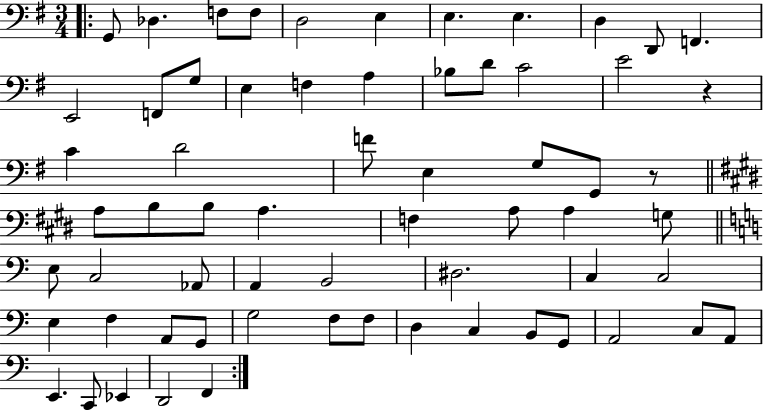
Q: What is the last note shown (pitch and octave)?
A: F2